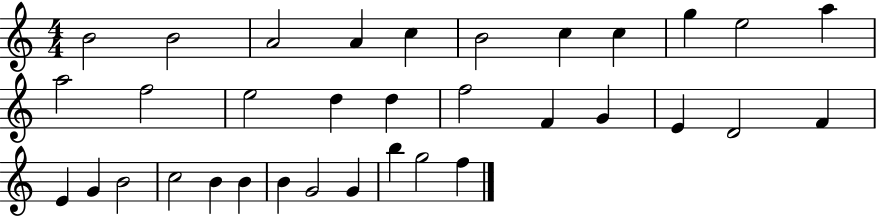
B4/h B4/h A4/h A4/q C5/q B4/h C5/q C5/q G5/q E5/h A5/q A5/h F5/h E5/h D5/q D5/q F5/h F4/q G4/q E4/q D4/h F4/q E4/q G4/q B4/h C5/h B4/q B4/q B4/q G4/h G4/q B5/q G5/h F5/q